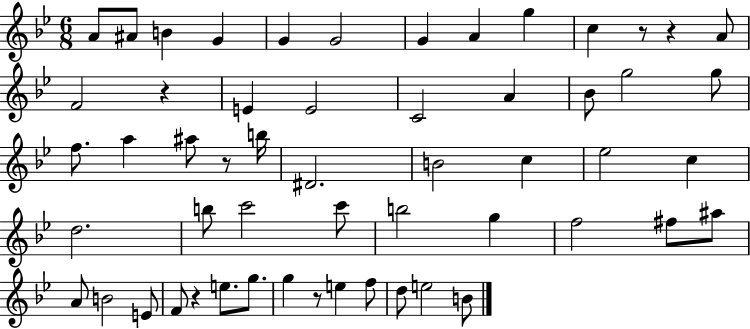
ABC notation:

X:1
T:
M:6/8
L:1/8
K:Bb
A ^A =B2 G2 | G2 G4 | G2 A2 g2 | c2 z z2 A |
F4 z2 | =E2 =E4 | C4 A2 | B g4 g |
f3/2 a2 ^a z =b/2 | ^D6 | =B4 c2 | e4 c2 |
d6 | =b c'4 c' | =b4 g2 | f4 ^f ^a |
A =B4 =E | F z2 =e3/2 g3/2 | g2 z =e2 f | d =e4 =B |]